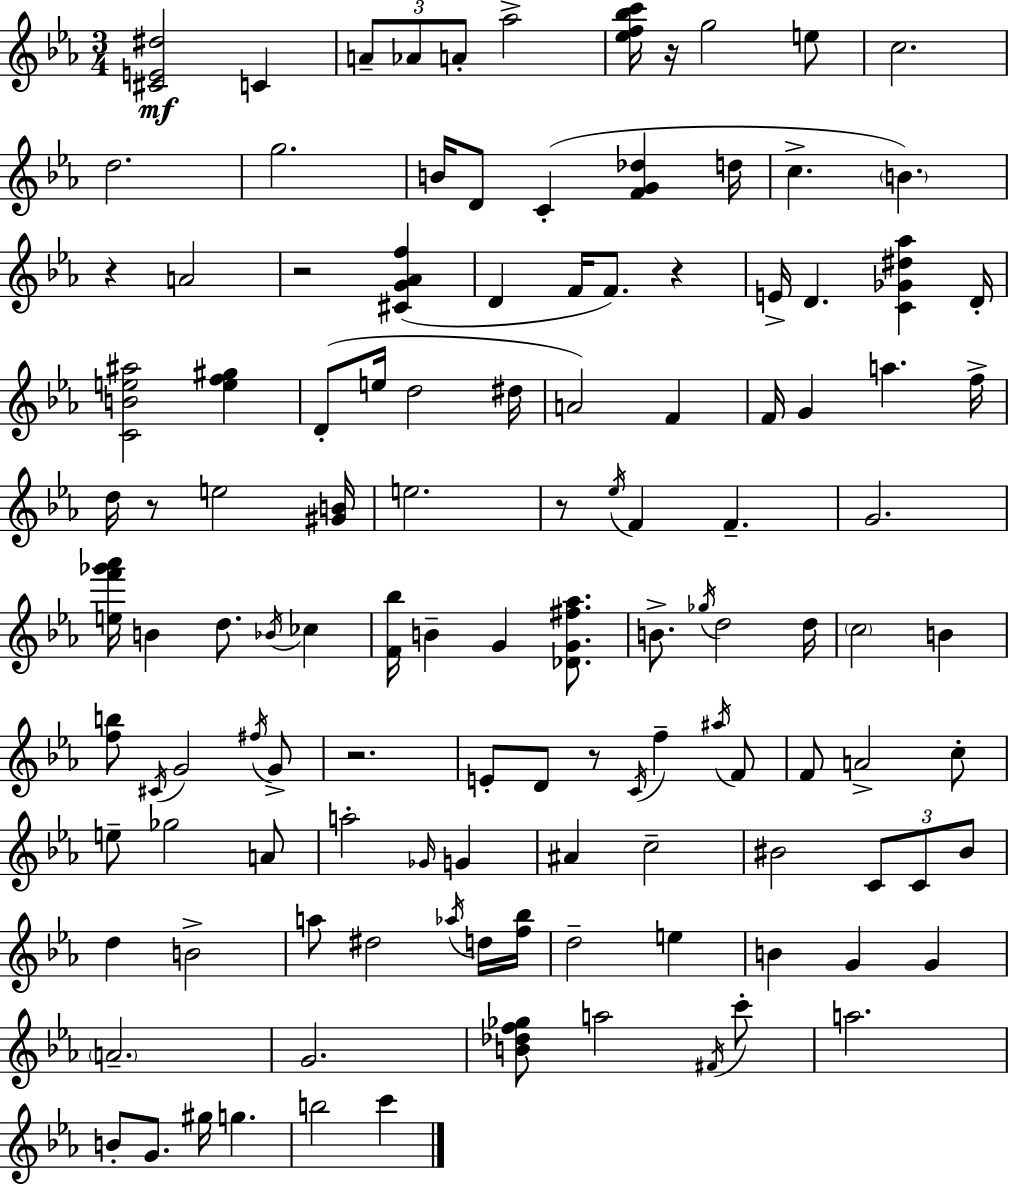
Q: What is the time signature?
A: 3/4